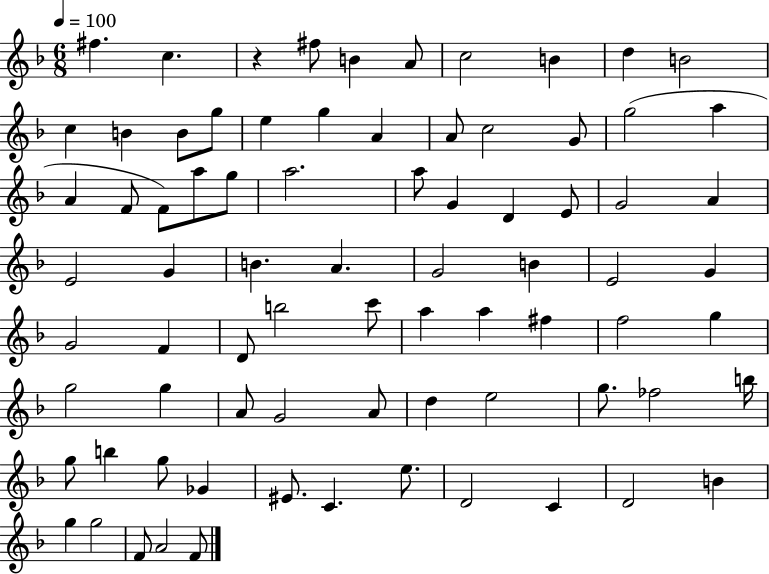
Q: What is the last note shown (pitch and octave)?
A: F4